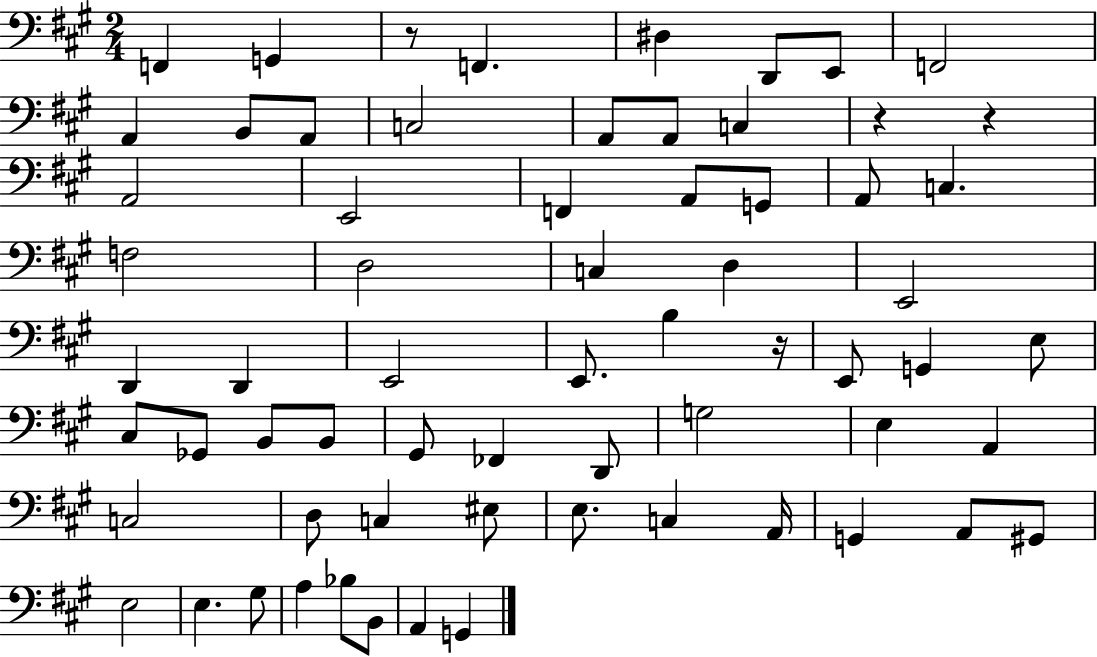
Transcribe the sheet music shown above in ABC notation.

X:1
T:
M:2/4
L:1/8
K:A clef=bass
=F,,2 =G,,2 | z =F,,3 | ^D,2 =D,, E,, | =F,,4 |
A,,2 B,, A,, | =C,4 | A,, A,, =C,2 | z2 z2 |
A,,4 | E,,4 | =F,,2 A,, =G,, | A,, =C,3 |
=F,4 | D,4 | =C,2 D,2 | E,,4 |
D,,2 D,,2 | E,,4 | E,,3/2 B,2 z/2 | E,, =G,,2 E, |
C, _G,, B,, B,, | G,, _F,,2 D,, | =G,4 | E,2 A,,2 |
=C,4 | D, =C,2 ^E, | E,3/2 =C,2 A,,/2 | =G,,2 A,, ^G,, |
E,4 | E,3 G, | A,2 _B, =B,, | A,,2 =G,,2 |]